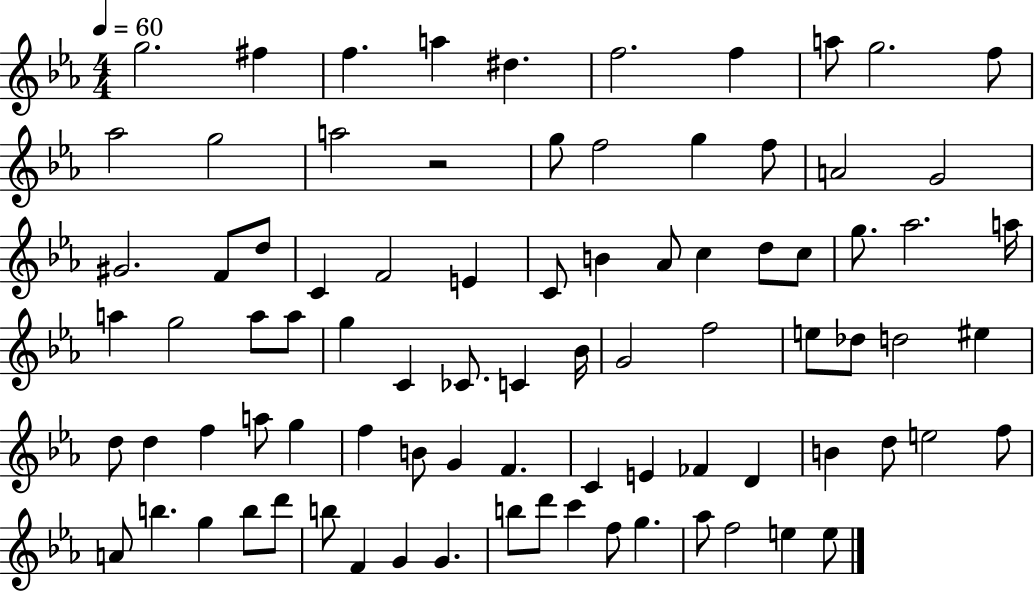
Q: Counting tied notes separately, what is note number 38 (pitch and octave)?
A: A5